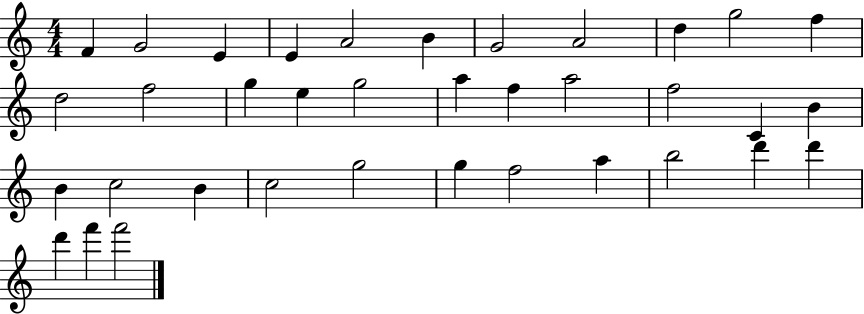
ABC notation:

X:1
T:
M:4/4
L:1/8
K:C
F2 G4 E2 | E2 A4 B2 | G4 A4 | d2 g4 f2 |
d4 f4 | g2 e2 g4 | a2 f2 a4 | f4 C2 B2 |
B2 c4 B2 | c4 g4 | g2 f4 a2 | b4 d'2 d'2 |
d'2 f'2 f'4 |]